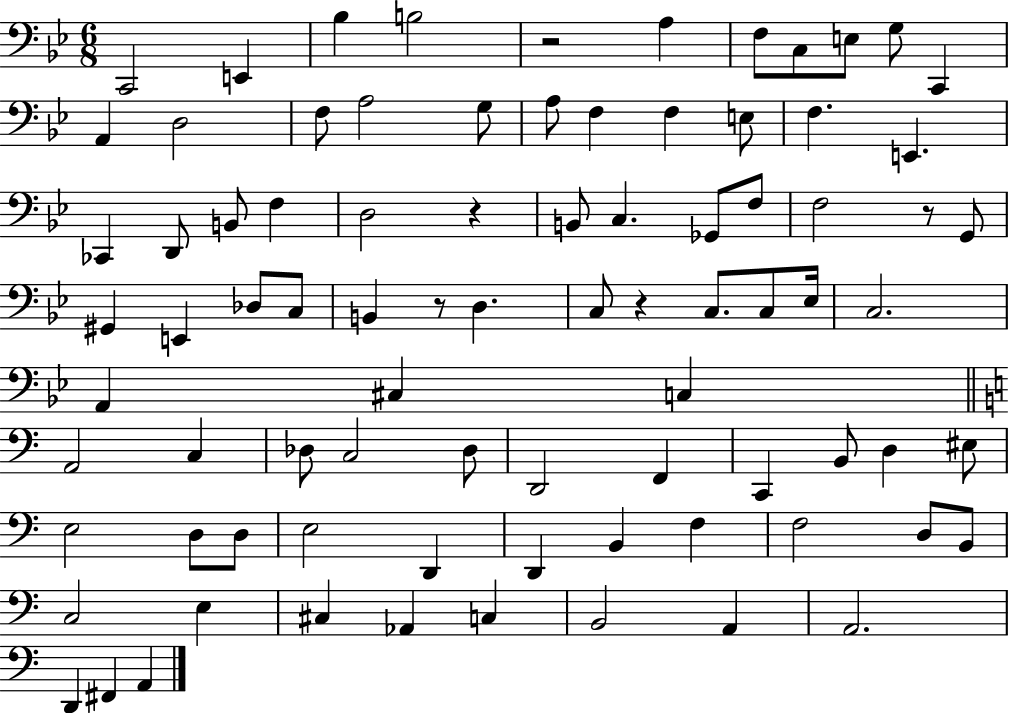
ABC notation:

X:1
T:
M:6/8
L:1/8
K:Bb clef=bass
C,,4 =E,,2 | B,2 =B,4 | z4 A,2 | F, C, =E, G, C,,2 |
A,,2 D,4 | F, A,4 G, | A, F,2 F,2 =E, | F,3 =E,,3 |
_C,,2 D,, =B,, F,2 | D,4 z2 | =B,, C,3 _G,, F, | F,4 z G,, |
^G,,2 =E,,2 _D, C, | =B,,2 z D,3 | C, z2 C,3/2 C, E,/2 | C,6 |
A,,2 ^C,2 =C,2 ||
K:C clef=bass
A,,4 C,2 | _D, C,4 _D, | D,,4 F,,2 | C,,2 B,, D,2 ^E, |
E,4 D, D, | E,4 D,,2 | D,,2 B,,2 F,2 | F,4 D, B,, |
C,4 E,2 | ^C,2 _A,,2 =C,2 | B,,4 A,,2 | A,,6 |
D,,2 ^F,,2 A,,2 |]